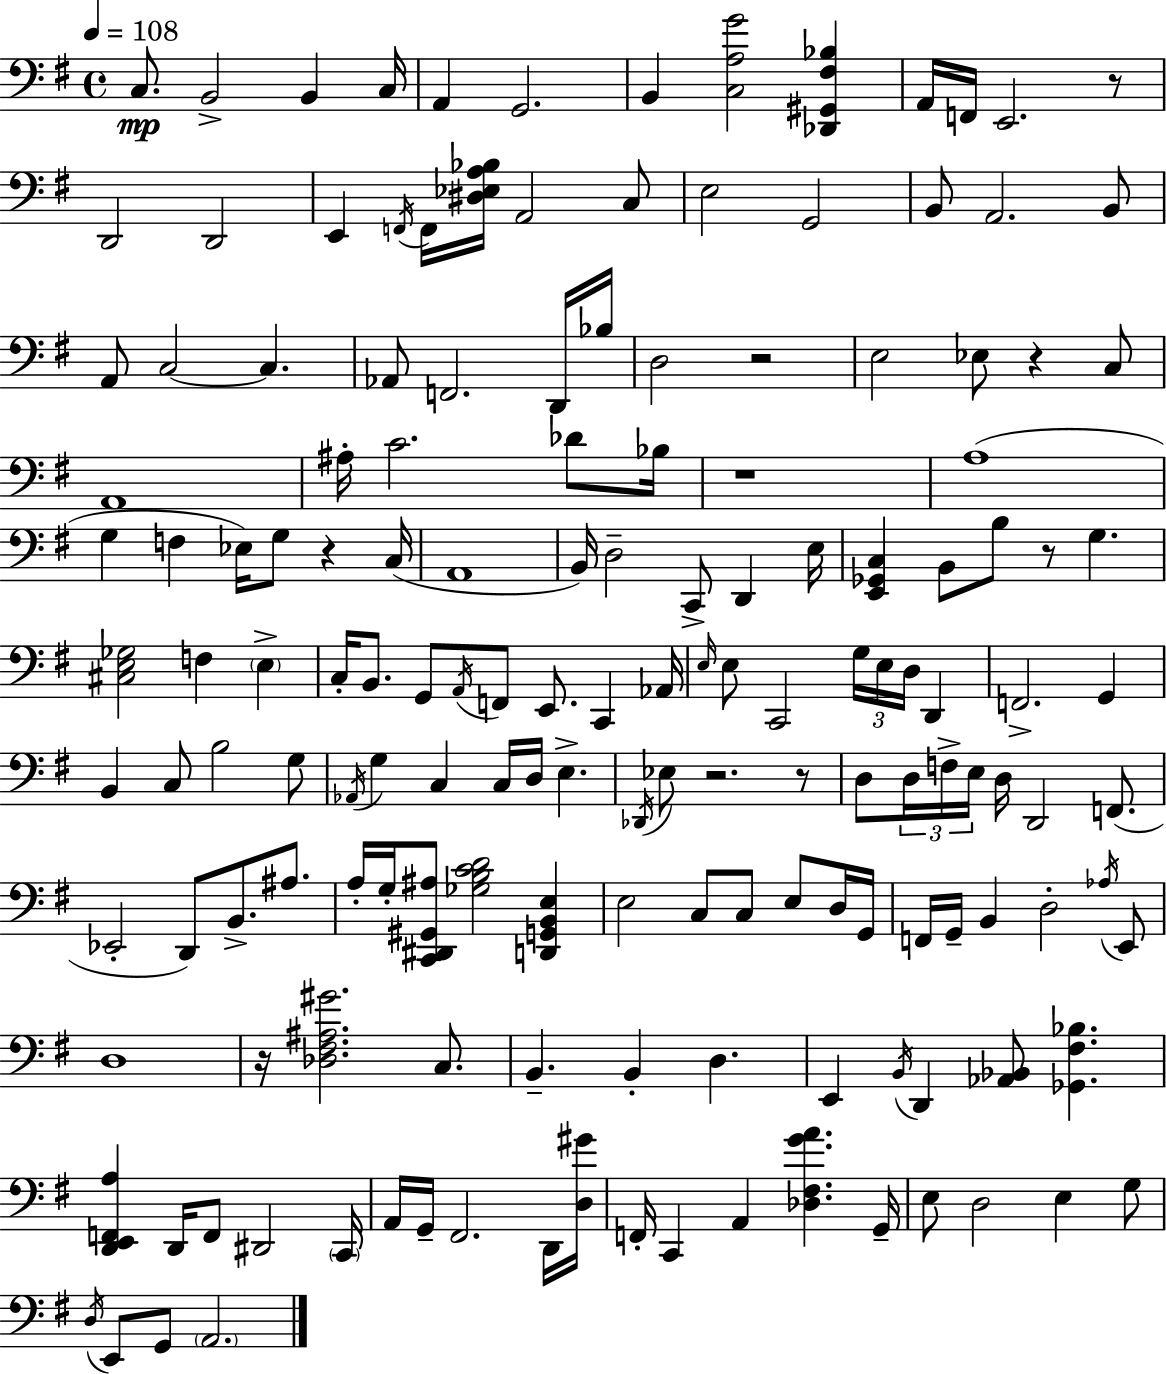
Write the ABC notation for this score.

X:1
T:
M:C
L:1/8
Q:1/4=108
K:G clef=bass
!mp!C,3/2 !accent!B,,4 B,,2 C,/2 | A,,2 G,,6 | B,,2 [C,A,G]4 [_D,,^G,,F,_B,]2 | A,,/2 =F,,/2 E,,6 z |
D,,4 D,,4 | E,,2 {/=F,,/2} =F,,/2 [^D,_E,A,_B,]/2 A,,4 C, | E,4 G,,4 | B,, A,,6 B,, |
A,, C,4- C,3 | _A,, =F,,6 D,,/2 _B,/2 | D,4 z4 | E,4 _E, z2 C, |
A,,8 | .^A,/2 C6 _D _B,/2 | z8 | (A,8 |
G,2 =F,2 _E,/2) G, z2 (C,/2 | A,,8 | B,,/2) !tenuto!D,4 !accent!C,, D,,2 E,/2 | [E,,_G,,C,]2 B,, B, z =G,3 |
[^C,E,_G,]4 =F,2 !accent!E,2 | .C,/2 B,,3/2 G,, {/A,,/2} =F,, E,,3/2 C,,2 _A,,/2 | {E,/2} E, C,,4 (3G,/2 E,/2 D,/2 D,,2 | !accent!=F,,6 G,,2 |
B,,2 C, B,4 G, | {/_A,,/2} G,2 C,2 C,/2 D,/2 !accent!E,3 | {/_D,,/2} _E, z6 z | D, (3D,/2 !accent!=F,/2 E,/2 D,/2 D,,4 (=F,,3/2 |
._E,,4 D,,) !accent!B,,3/2 ^A,3/2 | .A,/2 .G,/2 [C,,^D,,^G,,^A,] [_G,B,C=D]4 [=D,,=G,,B,,E,]2 | E,4 C, C, E, D,/2 G,,/2 | =F,,/2 !tenuto!G,,/2 B,,2 .D,4 {/_A,/2} E,, |
D,8 | z/2 [_D,F,^A,^G]6 C,3/2 | !tenuto!B,,3 .B,,2 D,3 | E,,2 {/B,,/2} D,,2 [_A,,_B,,] [_G,,F,_B,]3 |
[D,,E,,=F,,A,]2 D,,/2 =F,, ^D,,4 C,,/2 | A,,/2 !tenuto!G,,/2 F,,6 D,,/2 [D,^G]/2 | .=F,,/2 C,,2 A,,2 [_D,^F,GA]3 !tenuto!G,,/2 | E, D,4 E,2 G, |
{/D,/2} E,, G,, A,,6 |]